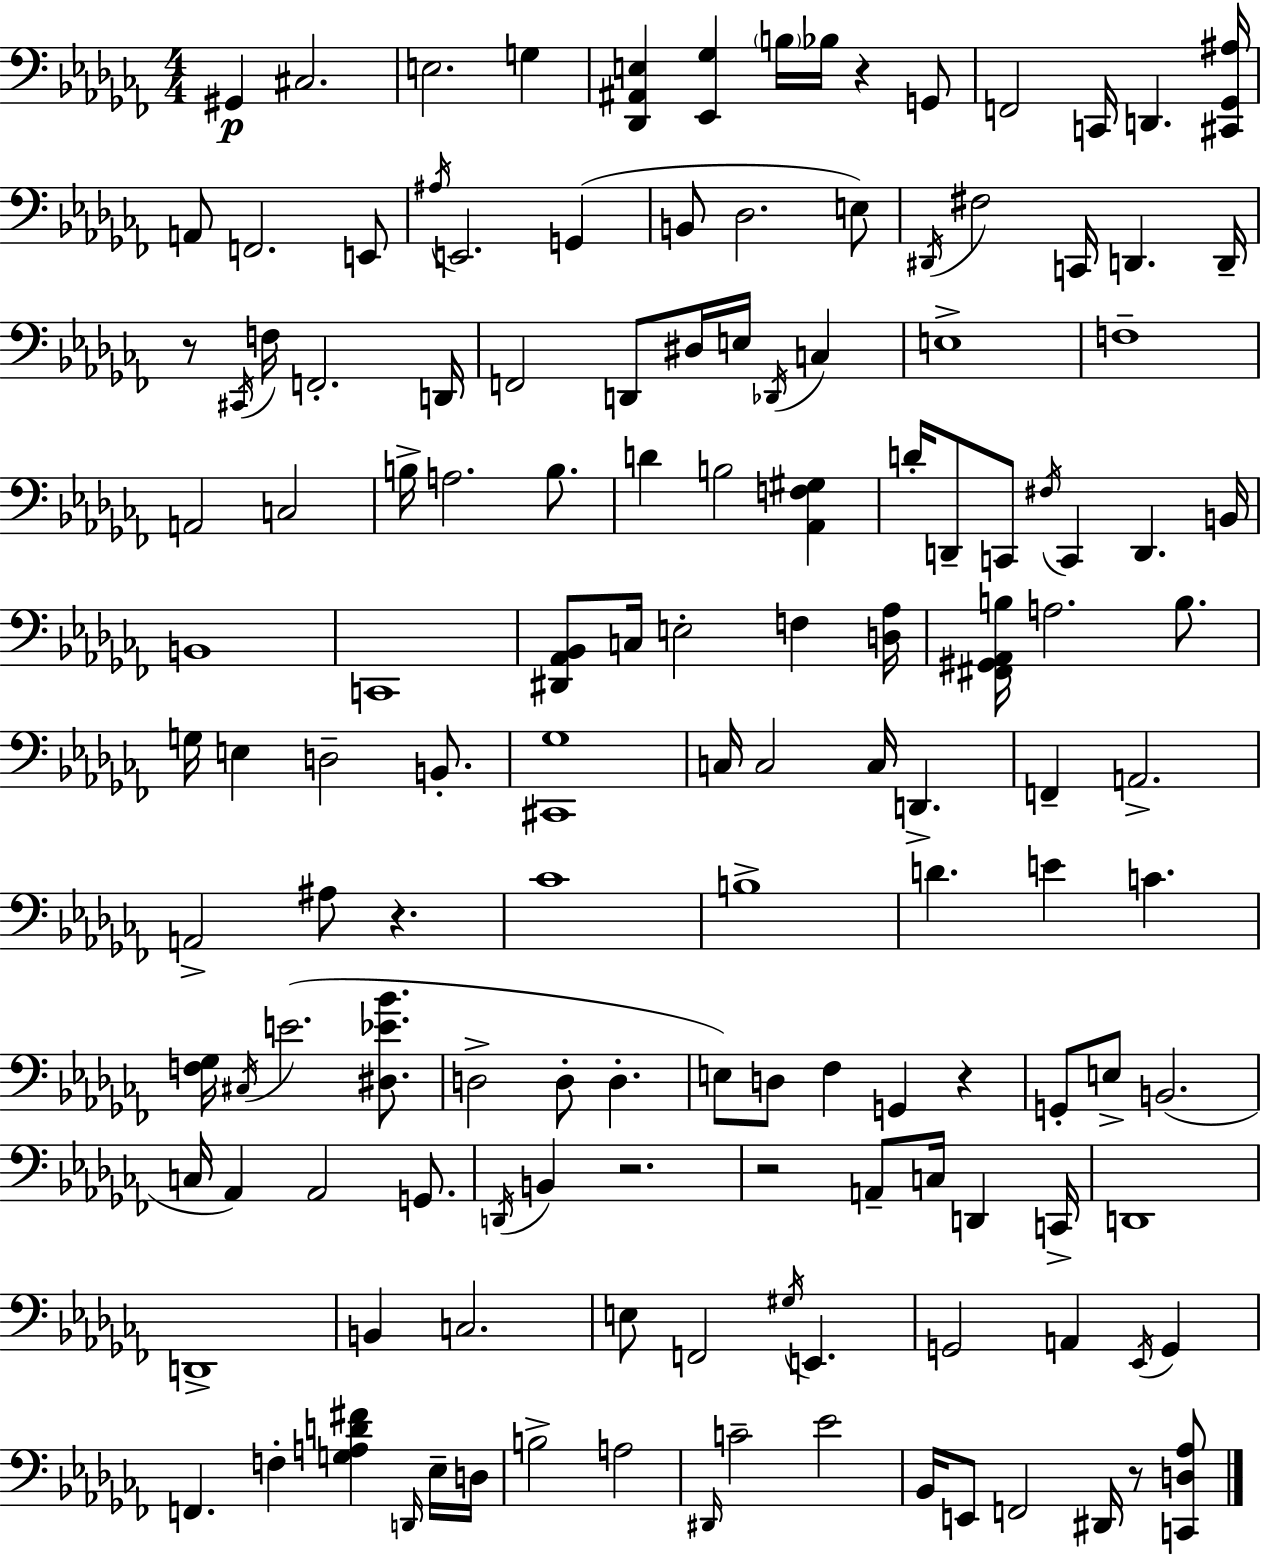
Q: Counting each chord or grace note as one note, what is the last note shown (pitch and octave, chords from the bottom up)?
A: [C2,D3,Ab3]